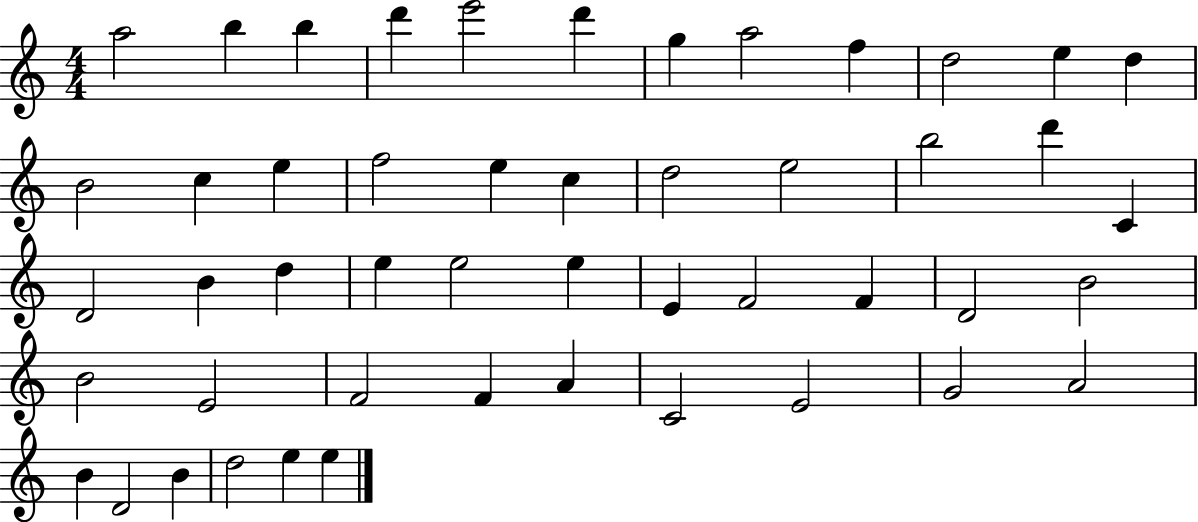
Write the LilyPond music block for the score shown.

{
  \clef treble
  \numericTimeSignature
  \time 4/4
  \key c \major
  a''2 b''4 b''4 | d'''4 e'''2 d'''4 | g''4 a''2 f''4 | d''2 e''4 d''4 | \break b'2 c''4 e''4 | f''2 e''4 c''4 | d''2 e''2 | b''2 d'''4 c'4 | \break d'2 b'4 d''4 | e''4 e''2 e''4 | e'4 f'2 f'4 | d'2 b'2 | \break b'2 e'2 | f'2 f'4 a'4 | c'2 e'2 | g'2 a'2 | \break b'4 d'2 b'4 | d''2 e''4 e''4 | \bar "|."
}